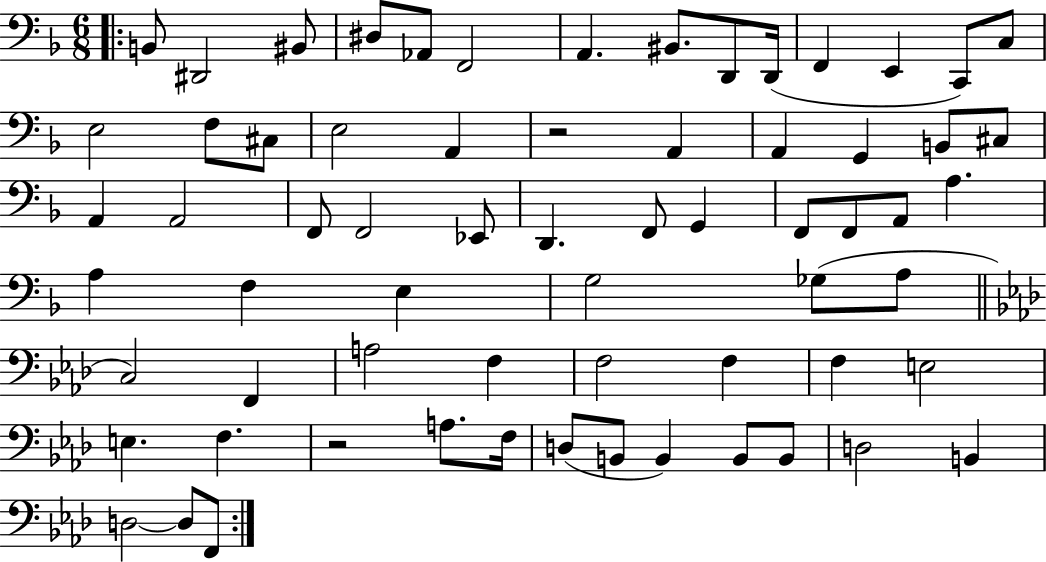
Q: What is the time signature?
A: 6/8